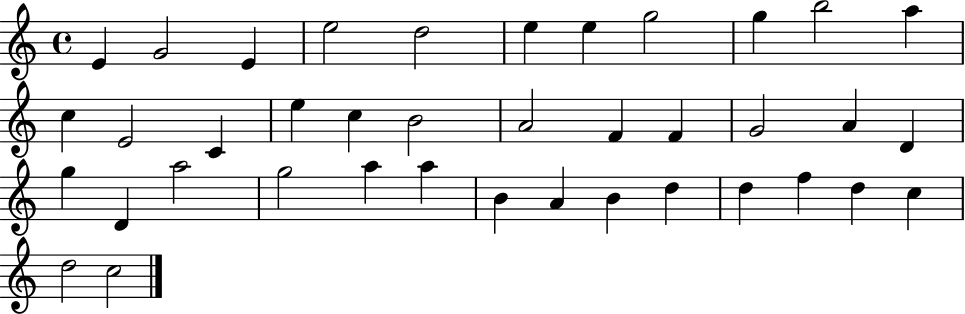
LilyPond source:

{
  \clef treble
  \time 4/4
  \defaultTimeSignature
  \key c \major
  e'4 g'2 e'4 | e''2 d''2 | e''4 e''4 g''2 | g''4 b''2 a''4 | \break c''4 e'2 c'4 | e''4 c''4 b'2 | a'2 f'4 f'4 | g'2 a'4 d'4 | \break g''4 d'4 a''2 | g''2 a''4 a''4 | b'4 a'4 b'4 d''4 | d''4 f''4 d''4 c''4 | \break d''2 c''2 | \bar "|."
}